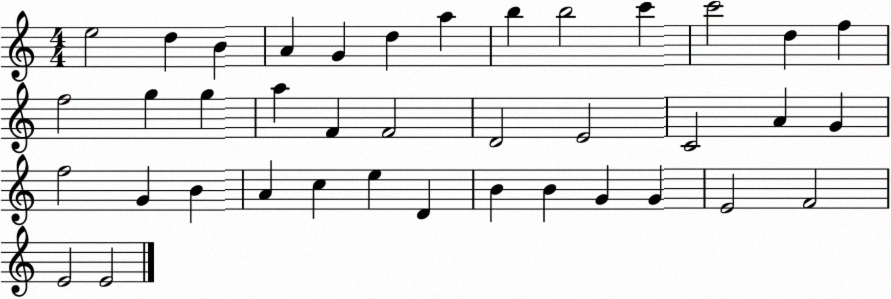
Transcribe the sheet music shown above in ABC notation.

X:1
T:
M:4/4
L:1/8
K:C
e4 d2 B2 | A2 G2 d2 a2 | b2 b4 c'2 | c'4 d2 f2 |
f4 g2 g2 | a2 F2 F4 | D4 E4 | C4 A2 G2 |
f4 G2 B2 | A2 c2 e2 D2 | B2 B2 G2 G2 | E4 F4 |
E4 E4 |]